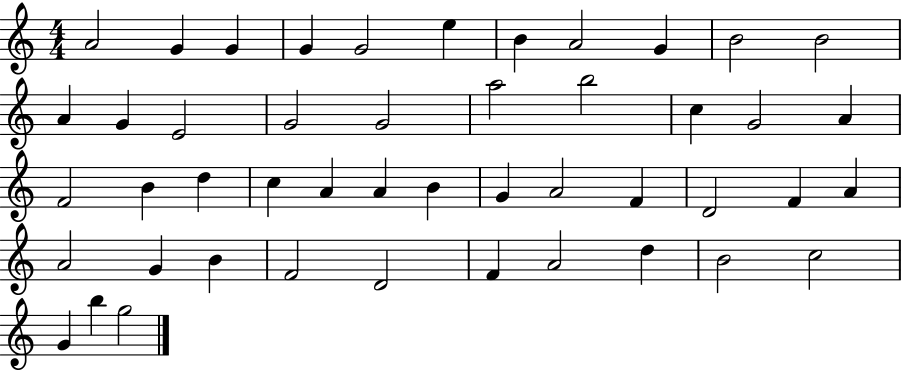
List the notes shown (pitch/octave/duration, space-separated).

A4/h G4/q G4/q G4/q G4/h E5/q B4/q A4/h G4/q B4/h B4/h A4/q G4/q E4/h G4/h G4/h A5/h B5/h C5/q G4/h A4/q F4/h B4/q D5/q C5/q A4/q A4/q B4/q G4/q A4/h F4/q D4/h F4/q A4/q A4/h G4/q B4/q F4/h D4/h F4/q A4/h D5/q B4/h C5/h G4/q B5/q G5/h